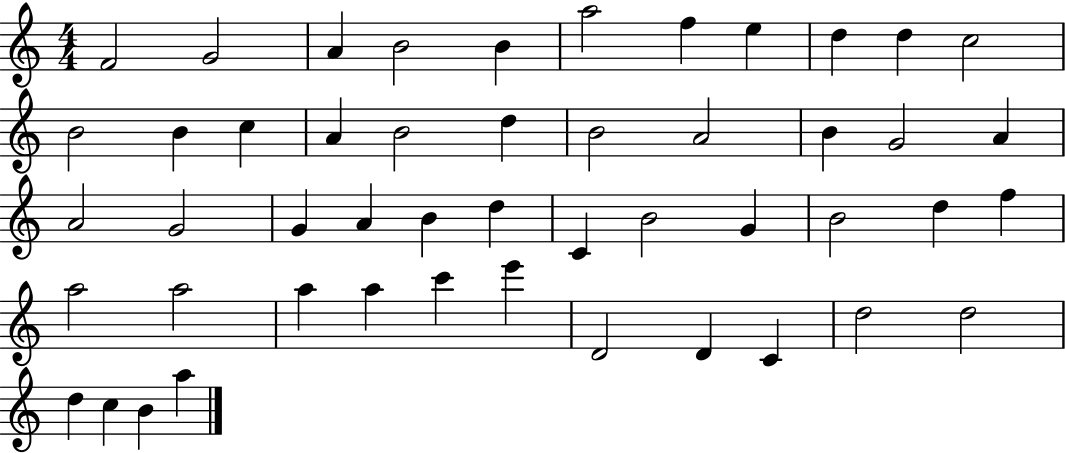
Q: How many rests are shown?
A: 0